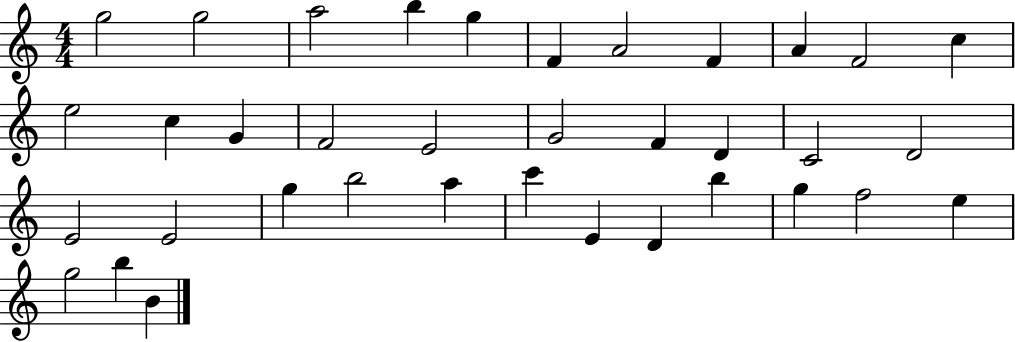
G5/h G5/h A5/h B5/q G5/q F4/q A4/h F4/q A4/q F4/h C5/q E5/h C5/q G4/q F4/h E4/h G4/h F4/q D4/q C4/h D4/h E4/h E4/h G5/q B5/h A5/q C6/q E4/q D4/q B5/q G5/q F5/h E5/q G5/h B5/q B4/q